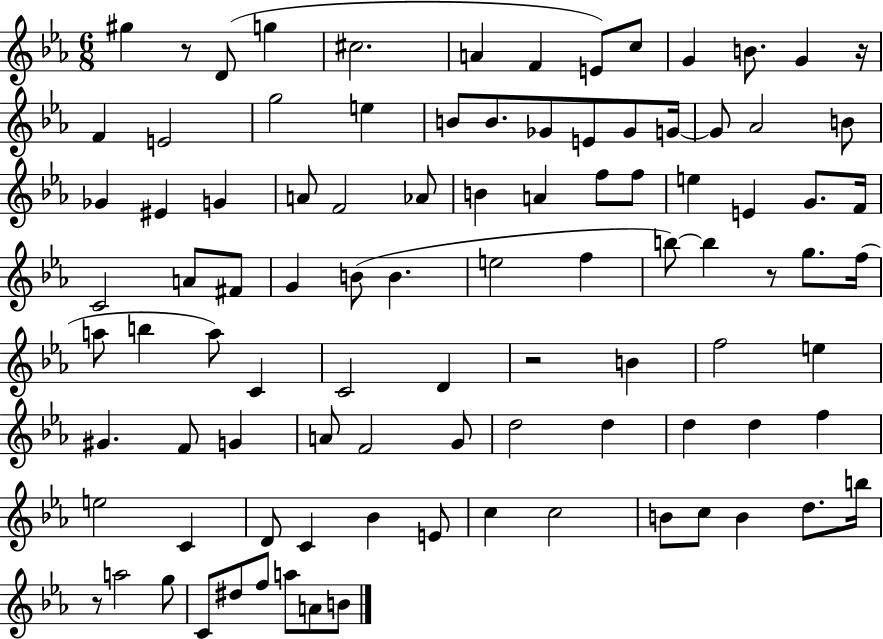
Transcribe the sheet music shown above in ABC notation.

X:1
T:
M:6/8
L:1/8
K:Eb
^g2 z (D =g2 | ^c6 | =A2 F2 =E) c | G2 =B3/2 G2 z/2 |
F2 =E4 | g4 =e2 | =B =B3/2 _G =E _G =G/2- | G A4 =B |
_G2 ^E2 =G2 | =A F4 _A | =B2 =A2 f f | =e2 =E2 G3/2 F/2 |
C4 =A ^F | G2 (=B =B3 | =e4 f2 | =b-) =b2 z g3/2 (f/2 |
=a =b2 =a) C2 | C4 D2 | z4 =B2 | f4 =e2 |
^G3 F =G2 | =A F4 G | d4 d2 | d2 d2 f2 |
=e4 C2 | D C2 B2 =E | c2 c4 | =B c =B2 d3/2 =b/2 |
z =a4 g | C ^d f =a =A =B |]